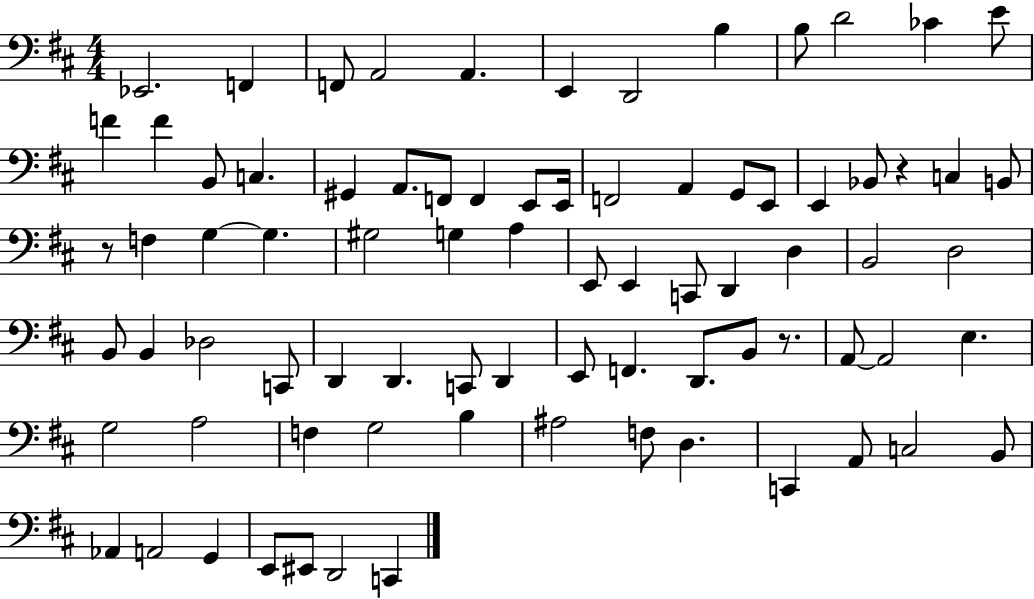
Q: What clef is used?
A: bass